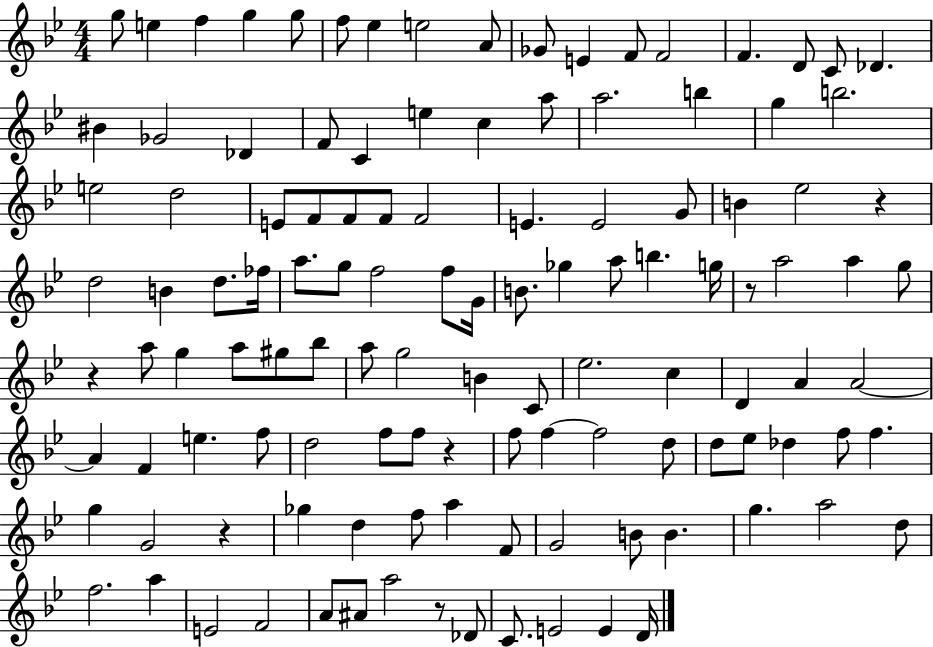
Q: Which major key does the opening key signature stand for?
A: Bb major